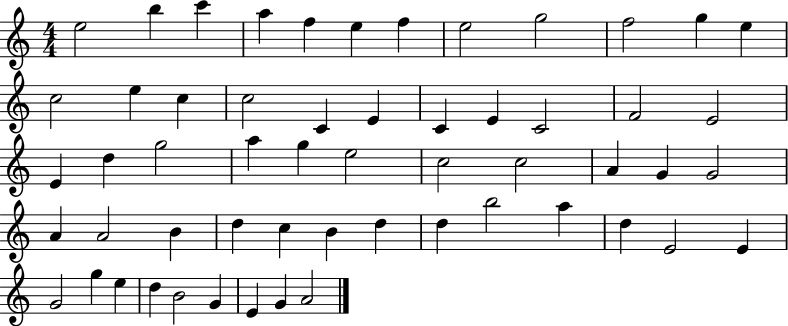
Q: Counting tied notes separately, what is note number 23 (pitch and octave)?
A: E4